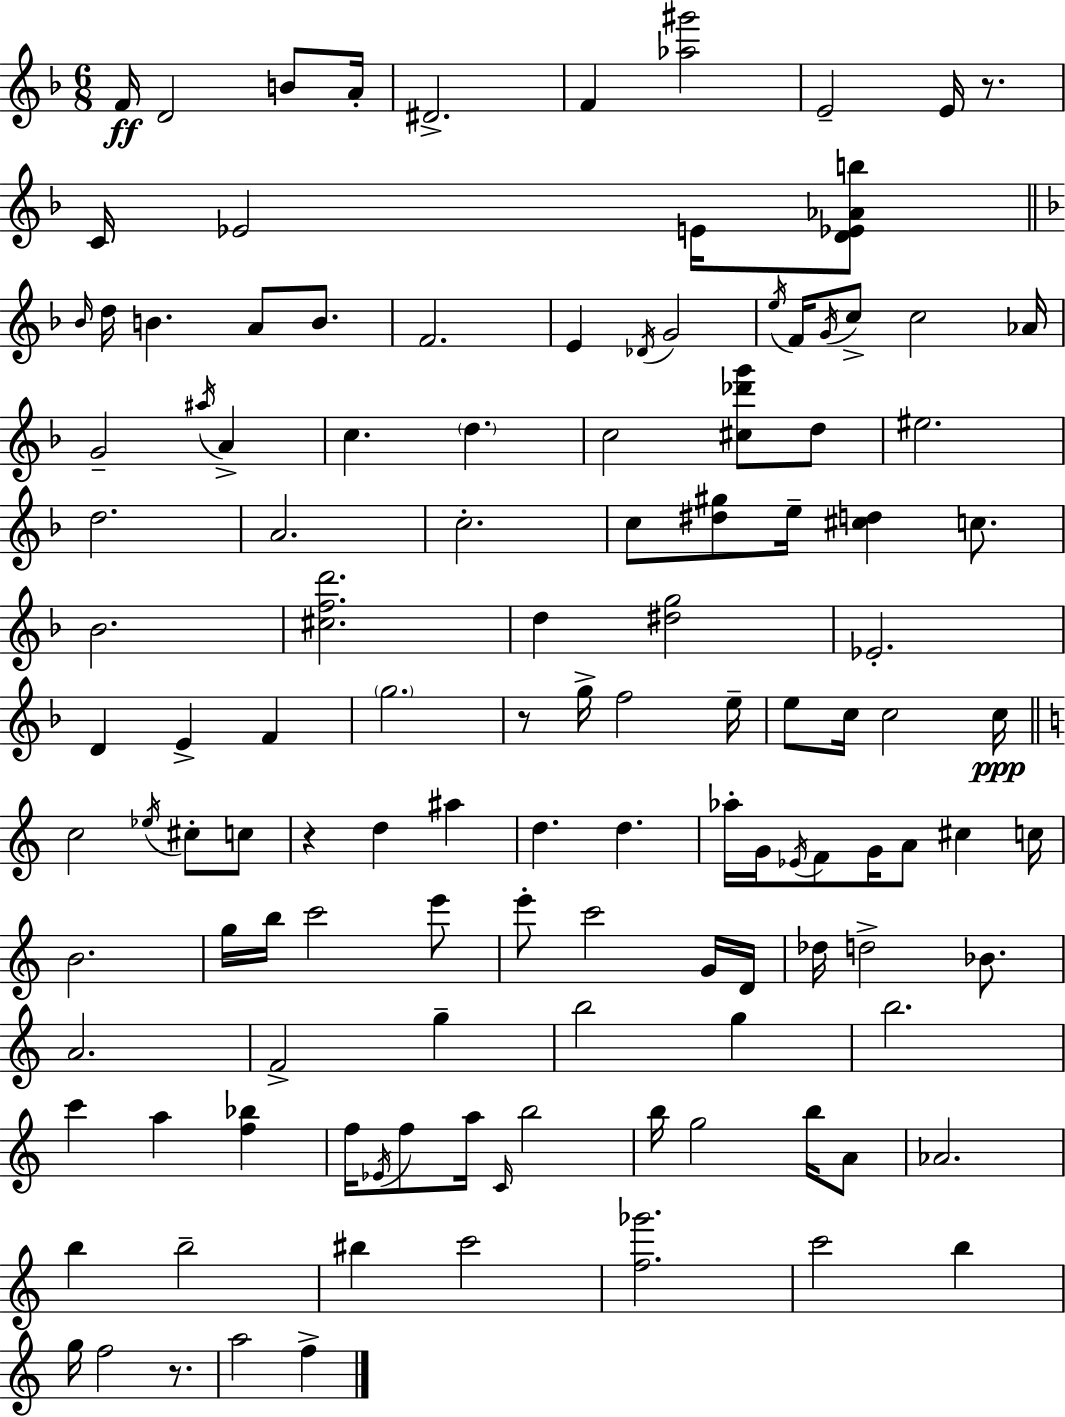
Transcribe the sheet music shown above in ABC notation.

X:1
T:
M:6/8
L:1/8
K:F
!ff!F/2 D4 =B .A/2 | !accent!^D6 | F2 [_a^g']4 | !tenuto!E4 E/2 z3/2 |
C/2 _E4 =E/2 [D_E_A=b] ||
K:F
{B/2} d/2 =B3 A =B3/2 | F6 | E2 {/_D/2} G4 | {/e/2} F/2 {/G/2} !accent!c c4 _A/2 |
!tenuto!G4 {/^a/2} !accent!=A2 | c3 d3 | c4 [^c_d'g'] =d | ^e6 |
d6 | A6 | .c6 | c [^d^g] !tenuto!e/2 [^c=d]2 =c3/2 |
B6 | [^cfd']6 | d2 [^dg]4 | ._E6 |
D2 !accent!E2 F2 | g6 | z !accent!g/2 f4 !tenuto!e/2 | e c/2 c4 !ppp!c/2 ||
K:C
c4 {/_e/2} .^c =c | z2 d2 ^a2 | d3 d3 | ._a/2 G/2 {/_E/2} F G/2 =A ^c2 =c/2 |
B6 | g/2 b/2 c'4 e' | .e' c'4 G/2 D/2 | _d/2 !accent!=d4 _B3/2 |
A6 | !accent!F4 !tenuto!g2 | b4 g2 | b6 |
c'2 a2 [f_b]2 | f/2 {/_E/2} f a/2 {C/2} b4 | b/2 g4 b/2 A | _A6 |
b2 !tenuto!b4 | ^b2 c'4 | [f_g']6 | c'4 b2 |
g/2 f4 z3/2 | a4 !accent!f2 |]